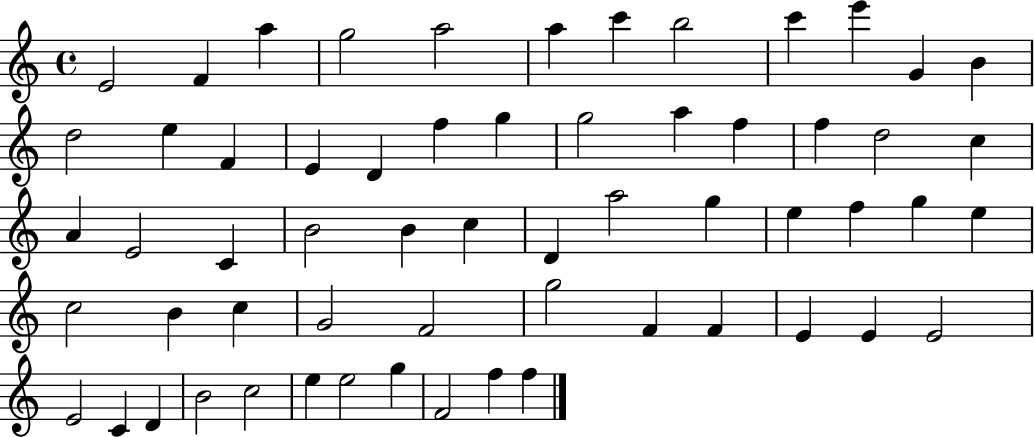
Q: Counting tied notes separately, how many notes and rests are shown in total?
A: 60